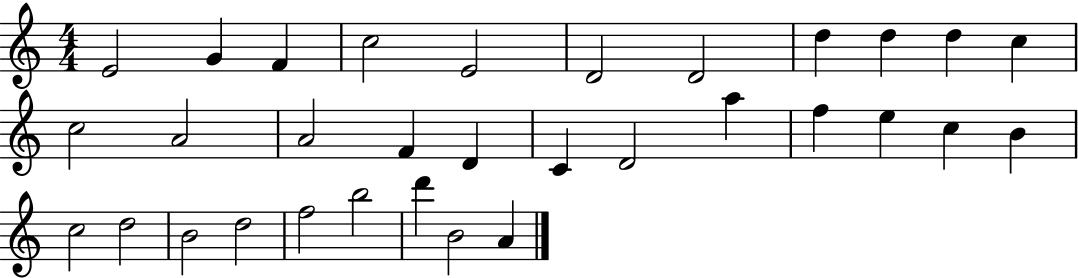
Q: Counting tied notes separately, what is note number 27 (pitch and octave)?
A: D5